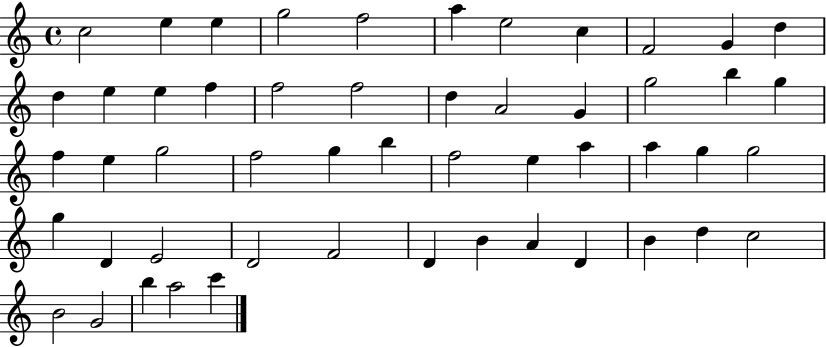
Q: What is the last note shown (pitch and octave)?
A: C6